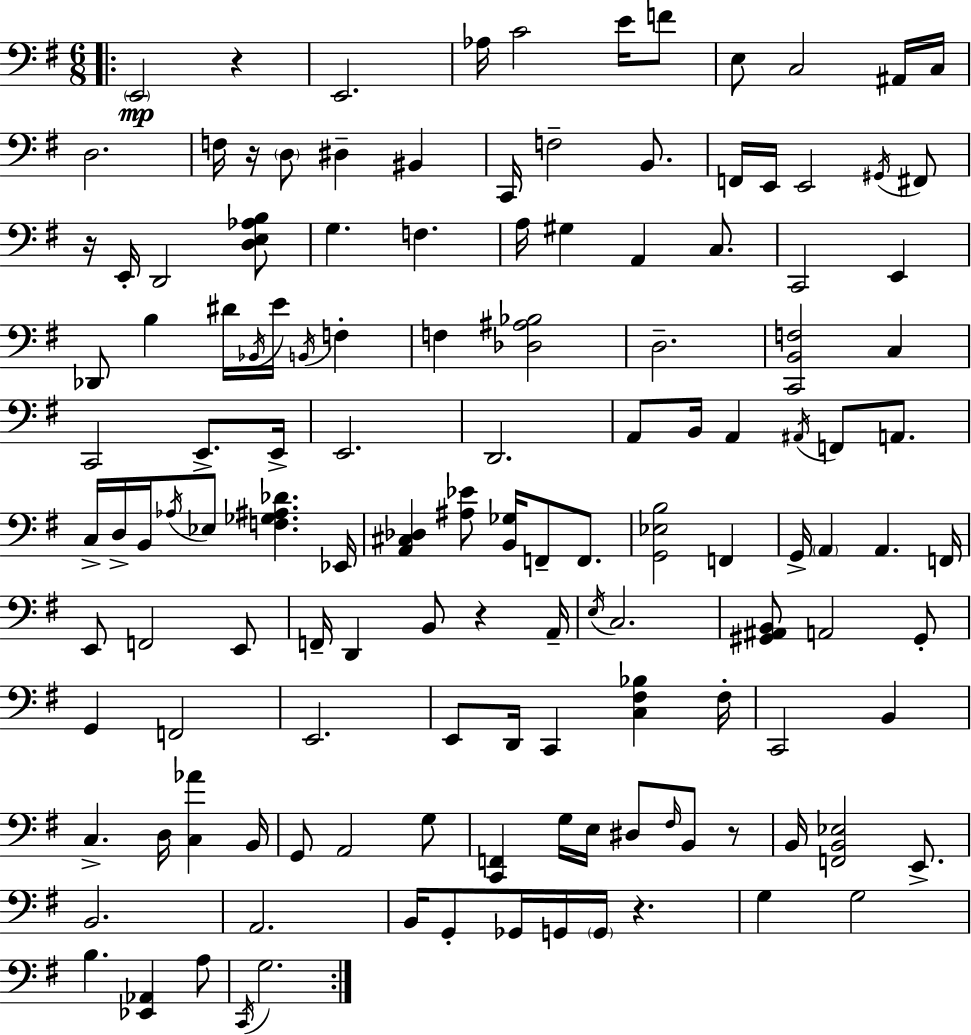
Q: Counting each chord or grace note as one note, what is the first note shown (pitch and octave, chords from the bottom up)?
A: E2